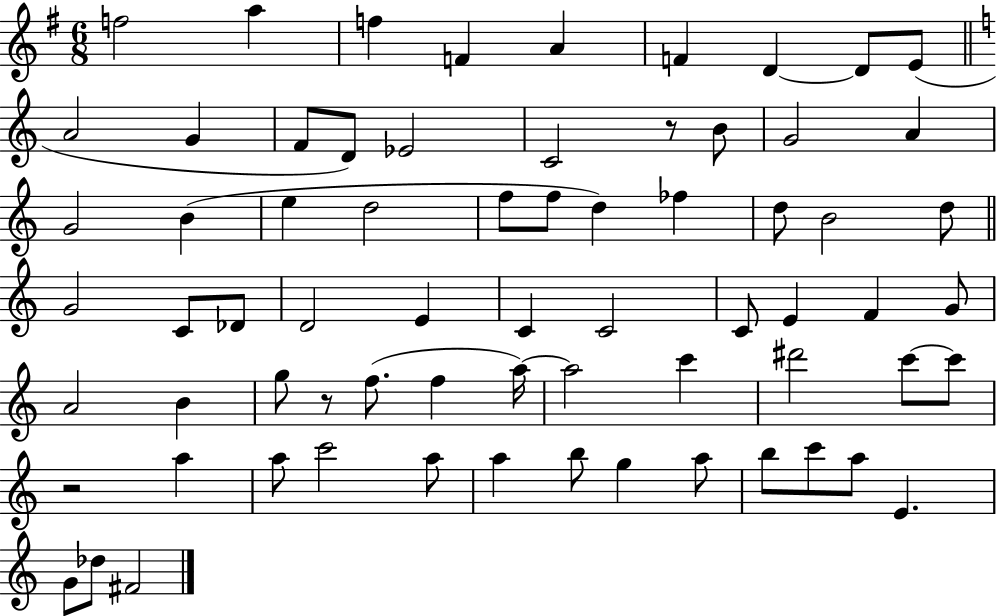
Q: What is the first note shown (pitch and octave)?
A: F5